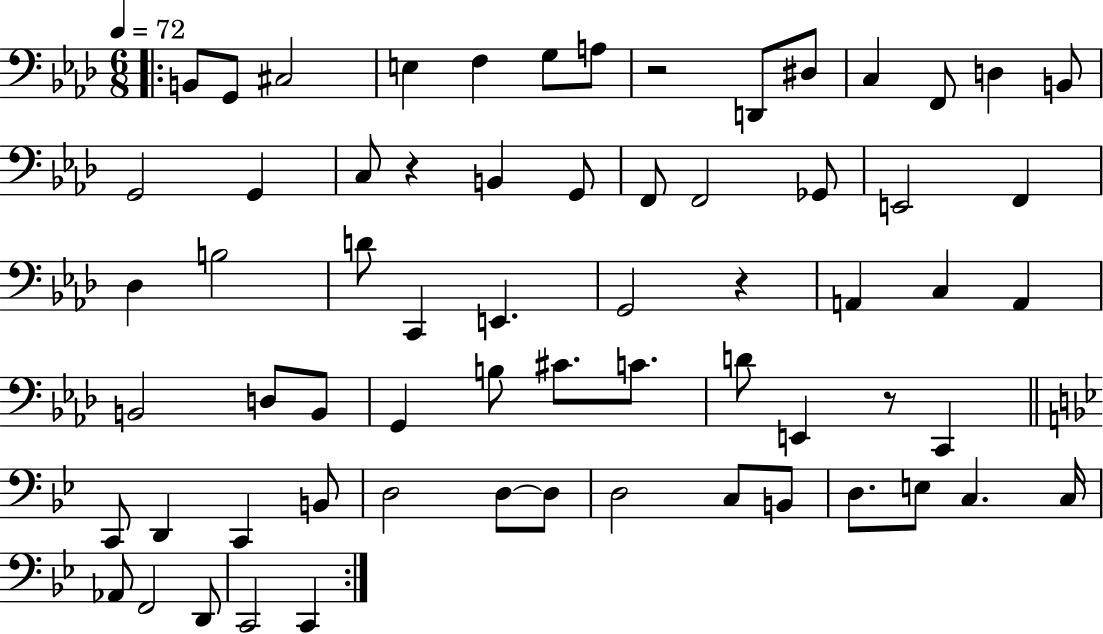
X:1
T:
M:6/8
L:1/8
Q:1/4=72
K:Ab clef=bass
|: =B,, G,, ^C,4 | =E,2 F,2 G, =A, | z4 =D,, ^D, | C,2 F,, =D,2 =B,, |
G,,4 G,,2 | C, z2 =B,,2 G,, | F,, F,,4 _G,, | =E,,4 F,,2 |
D,2 =B,4 | =D C,,2 =E,,3 | G,,4 z2 | =A,,2 C,2 =A,,2 |
=B,,4 =D, =B,, | G,,2 =B, ^C3/2 =C3/2 | =D =E,,2 z C,,2 ||
K:Bb clef=bass
C,, D,,2 C,,2 =B,, | D,4 D,- D, | D,4 C, =B,, | D,3/2 =E, C,3 C,/2 |
_A,, F,,4 D,, | C,,4 C,,2 :|